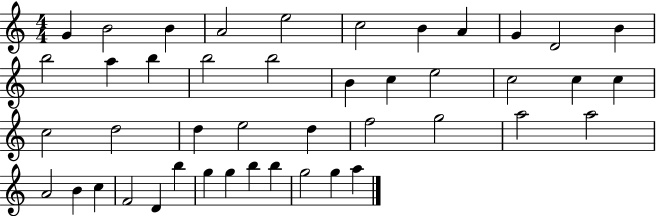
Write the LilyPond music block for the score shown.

{
  \clef treble
  \numericTimeSignature
  \time 4/4
  \key c \major
  g'4 b'2 b'4 | a'2 e''2 | c''2 b'4 a'4 | g'4 d'2 b'4 | \break b''2 a''4 b''4 | b''2 b''2 | b'4 c''4 e''2 | c''2 c''4 c''4 | \break c''2 d''2 | d''4 e''2 d''4 | f''2 g''2 | a''2 a''2 | \break a'2 b'4 c''4 | f'2 d'4 b''4 | g''4 g''4 b''4 b''4 | g''2 g''4 a''4 | \break \bar "|."
}